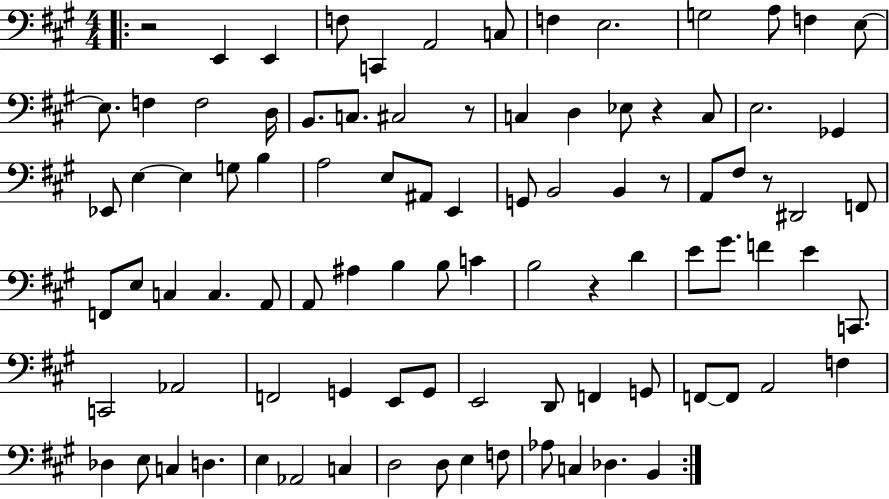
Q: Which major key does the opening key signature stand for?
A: A major